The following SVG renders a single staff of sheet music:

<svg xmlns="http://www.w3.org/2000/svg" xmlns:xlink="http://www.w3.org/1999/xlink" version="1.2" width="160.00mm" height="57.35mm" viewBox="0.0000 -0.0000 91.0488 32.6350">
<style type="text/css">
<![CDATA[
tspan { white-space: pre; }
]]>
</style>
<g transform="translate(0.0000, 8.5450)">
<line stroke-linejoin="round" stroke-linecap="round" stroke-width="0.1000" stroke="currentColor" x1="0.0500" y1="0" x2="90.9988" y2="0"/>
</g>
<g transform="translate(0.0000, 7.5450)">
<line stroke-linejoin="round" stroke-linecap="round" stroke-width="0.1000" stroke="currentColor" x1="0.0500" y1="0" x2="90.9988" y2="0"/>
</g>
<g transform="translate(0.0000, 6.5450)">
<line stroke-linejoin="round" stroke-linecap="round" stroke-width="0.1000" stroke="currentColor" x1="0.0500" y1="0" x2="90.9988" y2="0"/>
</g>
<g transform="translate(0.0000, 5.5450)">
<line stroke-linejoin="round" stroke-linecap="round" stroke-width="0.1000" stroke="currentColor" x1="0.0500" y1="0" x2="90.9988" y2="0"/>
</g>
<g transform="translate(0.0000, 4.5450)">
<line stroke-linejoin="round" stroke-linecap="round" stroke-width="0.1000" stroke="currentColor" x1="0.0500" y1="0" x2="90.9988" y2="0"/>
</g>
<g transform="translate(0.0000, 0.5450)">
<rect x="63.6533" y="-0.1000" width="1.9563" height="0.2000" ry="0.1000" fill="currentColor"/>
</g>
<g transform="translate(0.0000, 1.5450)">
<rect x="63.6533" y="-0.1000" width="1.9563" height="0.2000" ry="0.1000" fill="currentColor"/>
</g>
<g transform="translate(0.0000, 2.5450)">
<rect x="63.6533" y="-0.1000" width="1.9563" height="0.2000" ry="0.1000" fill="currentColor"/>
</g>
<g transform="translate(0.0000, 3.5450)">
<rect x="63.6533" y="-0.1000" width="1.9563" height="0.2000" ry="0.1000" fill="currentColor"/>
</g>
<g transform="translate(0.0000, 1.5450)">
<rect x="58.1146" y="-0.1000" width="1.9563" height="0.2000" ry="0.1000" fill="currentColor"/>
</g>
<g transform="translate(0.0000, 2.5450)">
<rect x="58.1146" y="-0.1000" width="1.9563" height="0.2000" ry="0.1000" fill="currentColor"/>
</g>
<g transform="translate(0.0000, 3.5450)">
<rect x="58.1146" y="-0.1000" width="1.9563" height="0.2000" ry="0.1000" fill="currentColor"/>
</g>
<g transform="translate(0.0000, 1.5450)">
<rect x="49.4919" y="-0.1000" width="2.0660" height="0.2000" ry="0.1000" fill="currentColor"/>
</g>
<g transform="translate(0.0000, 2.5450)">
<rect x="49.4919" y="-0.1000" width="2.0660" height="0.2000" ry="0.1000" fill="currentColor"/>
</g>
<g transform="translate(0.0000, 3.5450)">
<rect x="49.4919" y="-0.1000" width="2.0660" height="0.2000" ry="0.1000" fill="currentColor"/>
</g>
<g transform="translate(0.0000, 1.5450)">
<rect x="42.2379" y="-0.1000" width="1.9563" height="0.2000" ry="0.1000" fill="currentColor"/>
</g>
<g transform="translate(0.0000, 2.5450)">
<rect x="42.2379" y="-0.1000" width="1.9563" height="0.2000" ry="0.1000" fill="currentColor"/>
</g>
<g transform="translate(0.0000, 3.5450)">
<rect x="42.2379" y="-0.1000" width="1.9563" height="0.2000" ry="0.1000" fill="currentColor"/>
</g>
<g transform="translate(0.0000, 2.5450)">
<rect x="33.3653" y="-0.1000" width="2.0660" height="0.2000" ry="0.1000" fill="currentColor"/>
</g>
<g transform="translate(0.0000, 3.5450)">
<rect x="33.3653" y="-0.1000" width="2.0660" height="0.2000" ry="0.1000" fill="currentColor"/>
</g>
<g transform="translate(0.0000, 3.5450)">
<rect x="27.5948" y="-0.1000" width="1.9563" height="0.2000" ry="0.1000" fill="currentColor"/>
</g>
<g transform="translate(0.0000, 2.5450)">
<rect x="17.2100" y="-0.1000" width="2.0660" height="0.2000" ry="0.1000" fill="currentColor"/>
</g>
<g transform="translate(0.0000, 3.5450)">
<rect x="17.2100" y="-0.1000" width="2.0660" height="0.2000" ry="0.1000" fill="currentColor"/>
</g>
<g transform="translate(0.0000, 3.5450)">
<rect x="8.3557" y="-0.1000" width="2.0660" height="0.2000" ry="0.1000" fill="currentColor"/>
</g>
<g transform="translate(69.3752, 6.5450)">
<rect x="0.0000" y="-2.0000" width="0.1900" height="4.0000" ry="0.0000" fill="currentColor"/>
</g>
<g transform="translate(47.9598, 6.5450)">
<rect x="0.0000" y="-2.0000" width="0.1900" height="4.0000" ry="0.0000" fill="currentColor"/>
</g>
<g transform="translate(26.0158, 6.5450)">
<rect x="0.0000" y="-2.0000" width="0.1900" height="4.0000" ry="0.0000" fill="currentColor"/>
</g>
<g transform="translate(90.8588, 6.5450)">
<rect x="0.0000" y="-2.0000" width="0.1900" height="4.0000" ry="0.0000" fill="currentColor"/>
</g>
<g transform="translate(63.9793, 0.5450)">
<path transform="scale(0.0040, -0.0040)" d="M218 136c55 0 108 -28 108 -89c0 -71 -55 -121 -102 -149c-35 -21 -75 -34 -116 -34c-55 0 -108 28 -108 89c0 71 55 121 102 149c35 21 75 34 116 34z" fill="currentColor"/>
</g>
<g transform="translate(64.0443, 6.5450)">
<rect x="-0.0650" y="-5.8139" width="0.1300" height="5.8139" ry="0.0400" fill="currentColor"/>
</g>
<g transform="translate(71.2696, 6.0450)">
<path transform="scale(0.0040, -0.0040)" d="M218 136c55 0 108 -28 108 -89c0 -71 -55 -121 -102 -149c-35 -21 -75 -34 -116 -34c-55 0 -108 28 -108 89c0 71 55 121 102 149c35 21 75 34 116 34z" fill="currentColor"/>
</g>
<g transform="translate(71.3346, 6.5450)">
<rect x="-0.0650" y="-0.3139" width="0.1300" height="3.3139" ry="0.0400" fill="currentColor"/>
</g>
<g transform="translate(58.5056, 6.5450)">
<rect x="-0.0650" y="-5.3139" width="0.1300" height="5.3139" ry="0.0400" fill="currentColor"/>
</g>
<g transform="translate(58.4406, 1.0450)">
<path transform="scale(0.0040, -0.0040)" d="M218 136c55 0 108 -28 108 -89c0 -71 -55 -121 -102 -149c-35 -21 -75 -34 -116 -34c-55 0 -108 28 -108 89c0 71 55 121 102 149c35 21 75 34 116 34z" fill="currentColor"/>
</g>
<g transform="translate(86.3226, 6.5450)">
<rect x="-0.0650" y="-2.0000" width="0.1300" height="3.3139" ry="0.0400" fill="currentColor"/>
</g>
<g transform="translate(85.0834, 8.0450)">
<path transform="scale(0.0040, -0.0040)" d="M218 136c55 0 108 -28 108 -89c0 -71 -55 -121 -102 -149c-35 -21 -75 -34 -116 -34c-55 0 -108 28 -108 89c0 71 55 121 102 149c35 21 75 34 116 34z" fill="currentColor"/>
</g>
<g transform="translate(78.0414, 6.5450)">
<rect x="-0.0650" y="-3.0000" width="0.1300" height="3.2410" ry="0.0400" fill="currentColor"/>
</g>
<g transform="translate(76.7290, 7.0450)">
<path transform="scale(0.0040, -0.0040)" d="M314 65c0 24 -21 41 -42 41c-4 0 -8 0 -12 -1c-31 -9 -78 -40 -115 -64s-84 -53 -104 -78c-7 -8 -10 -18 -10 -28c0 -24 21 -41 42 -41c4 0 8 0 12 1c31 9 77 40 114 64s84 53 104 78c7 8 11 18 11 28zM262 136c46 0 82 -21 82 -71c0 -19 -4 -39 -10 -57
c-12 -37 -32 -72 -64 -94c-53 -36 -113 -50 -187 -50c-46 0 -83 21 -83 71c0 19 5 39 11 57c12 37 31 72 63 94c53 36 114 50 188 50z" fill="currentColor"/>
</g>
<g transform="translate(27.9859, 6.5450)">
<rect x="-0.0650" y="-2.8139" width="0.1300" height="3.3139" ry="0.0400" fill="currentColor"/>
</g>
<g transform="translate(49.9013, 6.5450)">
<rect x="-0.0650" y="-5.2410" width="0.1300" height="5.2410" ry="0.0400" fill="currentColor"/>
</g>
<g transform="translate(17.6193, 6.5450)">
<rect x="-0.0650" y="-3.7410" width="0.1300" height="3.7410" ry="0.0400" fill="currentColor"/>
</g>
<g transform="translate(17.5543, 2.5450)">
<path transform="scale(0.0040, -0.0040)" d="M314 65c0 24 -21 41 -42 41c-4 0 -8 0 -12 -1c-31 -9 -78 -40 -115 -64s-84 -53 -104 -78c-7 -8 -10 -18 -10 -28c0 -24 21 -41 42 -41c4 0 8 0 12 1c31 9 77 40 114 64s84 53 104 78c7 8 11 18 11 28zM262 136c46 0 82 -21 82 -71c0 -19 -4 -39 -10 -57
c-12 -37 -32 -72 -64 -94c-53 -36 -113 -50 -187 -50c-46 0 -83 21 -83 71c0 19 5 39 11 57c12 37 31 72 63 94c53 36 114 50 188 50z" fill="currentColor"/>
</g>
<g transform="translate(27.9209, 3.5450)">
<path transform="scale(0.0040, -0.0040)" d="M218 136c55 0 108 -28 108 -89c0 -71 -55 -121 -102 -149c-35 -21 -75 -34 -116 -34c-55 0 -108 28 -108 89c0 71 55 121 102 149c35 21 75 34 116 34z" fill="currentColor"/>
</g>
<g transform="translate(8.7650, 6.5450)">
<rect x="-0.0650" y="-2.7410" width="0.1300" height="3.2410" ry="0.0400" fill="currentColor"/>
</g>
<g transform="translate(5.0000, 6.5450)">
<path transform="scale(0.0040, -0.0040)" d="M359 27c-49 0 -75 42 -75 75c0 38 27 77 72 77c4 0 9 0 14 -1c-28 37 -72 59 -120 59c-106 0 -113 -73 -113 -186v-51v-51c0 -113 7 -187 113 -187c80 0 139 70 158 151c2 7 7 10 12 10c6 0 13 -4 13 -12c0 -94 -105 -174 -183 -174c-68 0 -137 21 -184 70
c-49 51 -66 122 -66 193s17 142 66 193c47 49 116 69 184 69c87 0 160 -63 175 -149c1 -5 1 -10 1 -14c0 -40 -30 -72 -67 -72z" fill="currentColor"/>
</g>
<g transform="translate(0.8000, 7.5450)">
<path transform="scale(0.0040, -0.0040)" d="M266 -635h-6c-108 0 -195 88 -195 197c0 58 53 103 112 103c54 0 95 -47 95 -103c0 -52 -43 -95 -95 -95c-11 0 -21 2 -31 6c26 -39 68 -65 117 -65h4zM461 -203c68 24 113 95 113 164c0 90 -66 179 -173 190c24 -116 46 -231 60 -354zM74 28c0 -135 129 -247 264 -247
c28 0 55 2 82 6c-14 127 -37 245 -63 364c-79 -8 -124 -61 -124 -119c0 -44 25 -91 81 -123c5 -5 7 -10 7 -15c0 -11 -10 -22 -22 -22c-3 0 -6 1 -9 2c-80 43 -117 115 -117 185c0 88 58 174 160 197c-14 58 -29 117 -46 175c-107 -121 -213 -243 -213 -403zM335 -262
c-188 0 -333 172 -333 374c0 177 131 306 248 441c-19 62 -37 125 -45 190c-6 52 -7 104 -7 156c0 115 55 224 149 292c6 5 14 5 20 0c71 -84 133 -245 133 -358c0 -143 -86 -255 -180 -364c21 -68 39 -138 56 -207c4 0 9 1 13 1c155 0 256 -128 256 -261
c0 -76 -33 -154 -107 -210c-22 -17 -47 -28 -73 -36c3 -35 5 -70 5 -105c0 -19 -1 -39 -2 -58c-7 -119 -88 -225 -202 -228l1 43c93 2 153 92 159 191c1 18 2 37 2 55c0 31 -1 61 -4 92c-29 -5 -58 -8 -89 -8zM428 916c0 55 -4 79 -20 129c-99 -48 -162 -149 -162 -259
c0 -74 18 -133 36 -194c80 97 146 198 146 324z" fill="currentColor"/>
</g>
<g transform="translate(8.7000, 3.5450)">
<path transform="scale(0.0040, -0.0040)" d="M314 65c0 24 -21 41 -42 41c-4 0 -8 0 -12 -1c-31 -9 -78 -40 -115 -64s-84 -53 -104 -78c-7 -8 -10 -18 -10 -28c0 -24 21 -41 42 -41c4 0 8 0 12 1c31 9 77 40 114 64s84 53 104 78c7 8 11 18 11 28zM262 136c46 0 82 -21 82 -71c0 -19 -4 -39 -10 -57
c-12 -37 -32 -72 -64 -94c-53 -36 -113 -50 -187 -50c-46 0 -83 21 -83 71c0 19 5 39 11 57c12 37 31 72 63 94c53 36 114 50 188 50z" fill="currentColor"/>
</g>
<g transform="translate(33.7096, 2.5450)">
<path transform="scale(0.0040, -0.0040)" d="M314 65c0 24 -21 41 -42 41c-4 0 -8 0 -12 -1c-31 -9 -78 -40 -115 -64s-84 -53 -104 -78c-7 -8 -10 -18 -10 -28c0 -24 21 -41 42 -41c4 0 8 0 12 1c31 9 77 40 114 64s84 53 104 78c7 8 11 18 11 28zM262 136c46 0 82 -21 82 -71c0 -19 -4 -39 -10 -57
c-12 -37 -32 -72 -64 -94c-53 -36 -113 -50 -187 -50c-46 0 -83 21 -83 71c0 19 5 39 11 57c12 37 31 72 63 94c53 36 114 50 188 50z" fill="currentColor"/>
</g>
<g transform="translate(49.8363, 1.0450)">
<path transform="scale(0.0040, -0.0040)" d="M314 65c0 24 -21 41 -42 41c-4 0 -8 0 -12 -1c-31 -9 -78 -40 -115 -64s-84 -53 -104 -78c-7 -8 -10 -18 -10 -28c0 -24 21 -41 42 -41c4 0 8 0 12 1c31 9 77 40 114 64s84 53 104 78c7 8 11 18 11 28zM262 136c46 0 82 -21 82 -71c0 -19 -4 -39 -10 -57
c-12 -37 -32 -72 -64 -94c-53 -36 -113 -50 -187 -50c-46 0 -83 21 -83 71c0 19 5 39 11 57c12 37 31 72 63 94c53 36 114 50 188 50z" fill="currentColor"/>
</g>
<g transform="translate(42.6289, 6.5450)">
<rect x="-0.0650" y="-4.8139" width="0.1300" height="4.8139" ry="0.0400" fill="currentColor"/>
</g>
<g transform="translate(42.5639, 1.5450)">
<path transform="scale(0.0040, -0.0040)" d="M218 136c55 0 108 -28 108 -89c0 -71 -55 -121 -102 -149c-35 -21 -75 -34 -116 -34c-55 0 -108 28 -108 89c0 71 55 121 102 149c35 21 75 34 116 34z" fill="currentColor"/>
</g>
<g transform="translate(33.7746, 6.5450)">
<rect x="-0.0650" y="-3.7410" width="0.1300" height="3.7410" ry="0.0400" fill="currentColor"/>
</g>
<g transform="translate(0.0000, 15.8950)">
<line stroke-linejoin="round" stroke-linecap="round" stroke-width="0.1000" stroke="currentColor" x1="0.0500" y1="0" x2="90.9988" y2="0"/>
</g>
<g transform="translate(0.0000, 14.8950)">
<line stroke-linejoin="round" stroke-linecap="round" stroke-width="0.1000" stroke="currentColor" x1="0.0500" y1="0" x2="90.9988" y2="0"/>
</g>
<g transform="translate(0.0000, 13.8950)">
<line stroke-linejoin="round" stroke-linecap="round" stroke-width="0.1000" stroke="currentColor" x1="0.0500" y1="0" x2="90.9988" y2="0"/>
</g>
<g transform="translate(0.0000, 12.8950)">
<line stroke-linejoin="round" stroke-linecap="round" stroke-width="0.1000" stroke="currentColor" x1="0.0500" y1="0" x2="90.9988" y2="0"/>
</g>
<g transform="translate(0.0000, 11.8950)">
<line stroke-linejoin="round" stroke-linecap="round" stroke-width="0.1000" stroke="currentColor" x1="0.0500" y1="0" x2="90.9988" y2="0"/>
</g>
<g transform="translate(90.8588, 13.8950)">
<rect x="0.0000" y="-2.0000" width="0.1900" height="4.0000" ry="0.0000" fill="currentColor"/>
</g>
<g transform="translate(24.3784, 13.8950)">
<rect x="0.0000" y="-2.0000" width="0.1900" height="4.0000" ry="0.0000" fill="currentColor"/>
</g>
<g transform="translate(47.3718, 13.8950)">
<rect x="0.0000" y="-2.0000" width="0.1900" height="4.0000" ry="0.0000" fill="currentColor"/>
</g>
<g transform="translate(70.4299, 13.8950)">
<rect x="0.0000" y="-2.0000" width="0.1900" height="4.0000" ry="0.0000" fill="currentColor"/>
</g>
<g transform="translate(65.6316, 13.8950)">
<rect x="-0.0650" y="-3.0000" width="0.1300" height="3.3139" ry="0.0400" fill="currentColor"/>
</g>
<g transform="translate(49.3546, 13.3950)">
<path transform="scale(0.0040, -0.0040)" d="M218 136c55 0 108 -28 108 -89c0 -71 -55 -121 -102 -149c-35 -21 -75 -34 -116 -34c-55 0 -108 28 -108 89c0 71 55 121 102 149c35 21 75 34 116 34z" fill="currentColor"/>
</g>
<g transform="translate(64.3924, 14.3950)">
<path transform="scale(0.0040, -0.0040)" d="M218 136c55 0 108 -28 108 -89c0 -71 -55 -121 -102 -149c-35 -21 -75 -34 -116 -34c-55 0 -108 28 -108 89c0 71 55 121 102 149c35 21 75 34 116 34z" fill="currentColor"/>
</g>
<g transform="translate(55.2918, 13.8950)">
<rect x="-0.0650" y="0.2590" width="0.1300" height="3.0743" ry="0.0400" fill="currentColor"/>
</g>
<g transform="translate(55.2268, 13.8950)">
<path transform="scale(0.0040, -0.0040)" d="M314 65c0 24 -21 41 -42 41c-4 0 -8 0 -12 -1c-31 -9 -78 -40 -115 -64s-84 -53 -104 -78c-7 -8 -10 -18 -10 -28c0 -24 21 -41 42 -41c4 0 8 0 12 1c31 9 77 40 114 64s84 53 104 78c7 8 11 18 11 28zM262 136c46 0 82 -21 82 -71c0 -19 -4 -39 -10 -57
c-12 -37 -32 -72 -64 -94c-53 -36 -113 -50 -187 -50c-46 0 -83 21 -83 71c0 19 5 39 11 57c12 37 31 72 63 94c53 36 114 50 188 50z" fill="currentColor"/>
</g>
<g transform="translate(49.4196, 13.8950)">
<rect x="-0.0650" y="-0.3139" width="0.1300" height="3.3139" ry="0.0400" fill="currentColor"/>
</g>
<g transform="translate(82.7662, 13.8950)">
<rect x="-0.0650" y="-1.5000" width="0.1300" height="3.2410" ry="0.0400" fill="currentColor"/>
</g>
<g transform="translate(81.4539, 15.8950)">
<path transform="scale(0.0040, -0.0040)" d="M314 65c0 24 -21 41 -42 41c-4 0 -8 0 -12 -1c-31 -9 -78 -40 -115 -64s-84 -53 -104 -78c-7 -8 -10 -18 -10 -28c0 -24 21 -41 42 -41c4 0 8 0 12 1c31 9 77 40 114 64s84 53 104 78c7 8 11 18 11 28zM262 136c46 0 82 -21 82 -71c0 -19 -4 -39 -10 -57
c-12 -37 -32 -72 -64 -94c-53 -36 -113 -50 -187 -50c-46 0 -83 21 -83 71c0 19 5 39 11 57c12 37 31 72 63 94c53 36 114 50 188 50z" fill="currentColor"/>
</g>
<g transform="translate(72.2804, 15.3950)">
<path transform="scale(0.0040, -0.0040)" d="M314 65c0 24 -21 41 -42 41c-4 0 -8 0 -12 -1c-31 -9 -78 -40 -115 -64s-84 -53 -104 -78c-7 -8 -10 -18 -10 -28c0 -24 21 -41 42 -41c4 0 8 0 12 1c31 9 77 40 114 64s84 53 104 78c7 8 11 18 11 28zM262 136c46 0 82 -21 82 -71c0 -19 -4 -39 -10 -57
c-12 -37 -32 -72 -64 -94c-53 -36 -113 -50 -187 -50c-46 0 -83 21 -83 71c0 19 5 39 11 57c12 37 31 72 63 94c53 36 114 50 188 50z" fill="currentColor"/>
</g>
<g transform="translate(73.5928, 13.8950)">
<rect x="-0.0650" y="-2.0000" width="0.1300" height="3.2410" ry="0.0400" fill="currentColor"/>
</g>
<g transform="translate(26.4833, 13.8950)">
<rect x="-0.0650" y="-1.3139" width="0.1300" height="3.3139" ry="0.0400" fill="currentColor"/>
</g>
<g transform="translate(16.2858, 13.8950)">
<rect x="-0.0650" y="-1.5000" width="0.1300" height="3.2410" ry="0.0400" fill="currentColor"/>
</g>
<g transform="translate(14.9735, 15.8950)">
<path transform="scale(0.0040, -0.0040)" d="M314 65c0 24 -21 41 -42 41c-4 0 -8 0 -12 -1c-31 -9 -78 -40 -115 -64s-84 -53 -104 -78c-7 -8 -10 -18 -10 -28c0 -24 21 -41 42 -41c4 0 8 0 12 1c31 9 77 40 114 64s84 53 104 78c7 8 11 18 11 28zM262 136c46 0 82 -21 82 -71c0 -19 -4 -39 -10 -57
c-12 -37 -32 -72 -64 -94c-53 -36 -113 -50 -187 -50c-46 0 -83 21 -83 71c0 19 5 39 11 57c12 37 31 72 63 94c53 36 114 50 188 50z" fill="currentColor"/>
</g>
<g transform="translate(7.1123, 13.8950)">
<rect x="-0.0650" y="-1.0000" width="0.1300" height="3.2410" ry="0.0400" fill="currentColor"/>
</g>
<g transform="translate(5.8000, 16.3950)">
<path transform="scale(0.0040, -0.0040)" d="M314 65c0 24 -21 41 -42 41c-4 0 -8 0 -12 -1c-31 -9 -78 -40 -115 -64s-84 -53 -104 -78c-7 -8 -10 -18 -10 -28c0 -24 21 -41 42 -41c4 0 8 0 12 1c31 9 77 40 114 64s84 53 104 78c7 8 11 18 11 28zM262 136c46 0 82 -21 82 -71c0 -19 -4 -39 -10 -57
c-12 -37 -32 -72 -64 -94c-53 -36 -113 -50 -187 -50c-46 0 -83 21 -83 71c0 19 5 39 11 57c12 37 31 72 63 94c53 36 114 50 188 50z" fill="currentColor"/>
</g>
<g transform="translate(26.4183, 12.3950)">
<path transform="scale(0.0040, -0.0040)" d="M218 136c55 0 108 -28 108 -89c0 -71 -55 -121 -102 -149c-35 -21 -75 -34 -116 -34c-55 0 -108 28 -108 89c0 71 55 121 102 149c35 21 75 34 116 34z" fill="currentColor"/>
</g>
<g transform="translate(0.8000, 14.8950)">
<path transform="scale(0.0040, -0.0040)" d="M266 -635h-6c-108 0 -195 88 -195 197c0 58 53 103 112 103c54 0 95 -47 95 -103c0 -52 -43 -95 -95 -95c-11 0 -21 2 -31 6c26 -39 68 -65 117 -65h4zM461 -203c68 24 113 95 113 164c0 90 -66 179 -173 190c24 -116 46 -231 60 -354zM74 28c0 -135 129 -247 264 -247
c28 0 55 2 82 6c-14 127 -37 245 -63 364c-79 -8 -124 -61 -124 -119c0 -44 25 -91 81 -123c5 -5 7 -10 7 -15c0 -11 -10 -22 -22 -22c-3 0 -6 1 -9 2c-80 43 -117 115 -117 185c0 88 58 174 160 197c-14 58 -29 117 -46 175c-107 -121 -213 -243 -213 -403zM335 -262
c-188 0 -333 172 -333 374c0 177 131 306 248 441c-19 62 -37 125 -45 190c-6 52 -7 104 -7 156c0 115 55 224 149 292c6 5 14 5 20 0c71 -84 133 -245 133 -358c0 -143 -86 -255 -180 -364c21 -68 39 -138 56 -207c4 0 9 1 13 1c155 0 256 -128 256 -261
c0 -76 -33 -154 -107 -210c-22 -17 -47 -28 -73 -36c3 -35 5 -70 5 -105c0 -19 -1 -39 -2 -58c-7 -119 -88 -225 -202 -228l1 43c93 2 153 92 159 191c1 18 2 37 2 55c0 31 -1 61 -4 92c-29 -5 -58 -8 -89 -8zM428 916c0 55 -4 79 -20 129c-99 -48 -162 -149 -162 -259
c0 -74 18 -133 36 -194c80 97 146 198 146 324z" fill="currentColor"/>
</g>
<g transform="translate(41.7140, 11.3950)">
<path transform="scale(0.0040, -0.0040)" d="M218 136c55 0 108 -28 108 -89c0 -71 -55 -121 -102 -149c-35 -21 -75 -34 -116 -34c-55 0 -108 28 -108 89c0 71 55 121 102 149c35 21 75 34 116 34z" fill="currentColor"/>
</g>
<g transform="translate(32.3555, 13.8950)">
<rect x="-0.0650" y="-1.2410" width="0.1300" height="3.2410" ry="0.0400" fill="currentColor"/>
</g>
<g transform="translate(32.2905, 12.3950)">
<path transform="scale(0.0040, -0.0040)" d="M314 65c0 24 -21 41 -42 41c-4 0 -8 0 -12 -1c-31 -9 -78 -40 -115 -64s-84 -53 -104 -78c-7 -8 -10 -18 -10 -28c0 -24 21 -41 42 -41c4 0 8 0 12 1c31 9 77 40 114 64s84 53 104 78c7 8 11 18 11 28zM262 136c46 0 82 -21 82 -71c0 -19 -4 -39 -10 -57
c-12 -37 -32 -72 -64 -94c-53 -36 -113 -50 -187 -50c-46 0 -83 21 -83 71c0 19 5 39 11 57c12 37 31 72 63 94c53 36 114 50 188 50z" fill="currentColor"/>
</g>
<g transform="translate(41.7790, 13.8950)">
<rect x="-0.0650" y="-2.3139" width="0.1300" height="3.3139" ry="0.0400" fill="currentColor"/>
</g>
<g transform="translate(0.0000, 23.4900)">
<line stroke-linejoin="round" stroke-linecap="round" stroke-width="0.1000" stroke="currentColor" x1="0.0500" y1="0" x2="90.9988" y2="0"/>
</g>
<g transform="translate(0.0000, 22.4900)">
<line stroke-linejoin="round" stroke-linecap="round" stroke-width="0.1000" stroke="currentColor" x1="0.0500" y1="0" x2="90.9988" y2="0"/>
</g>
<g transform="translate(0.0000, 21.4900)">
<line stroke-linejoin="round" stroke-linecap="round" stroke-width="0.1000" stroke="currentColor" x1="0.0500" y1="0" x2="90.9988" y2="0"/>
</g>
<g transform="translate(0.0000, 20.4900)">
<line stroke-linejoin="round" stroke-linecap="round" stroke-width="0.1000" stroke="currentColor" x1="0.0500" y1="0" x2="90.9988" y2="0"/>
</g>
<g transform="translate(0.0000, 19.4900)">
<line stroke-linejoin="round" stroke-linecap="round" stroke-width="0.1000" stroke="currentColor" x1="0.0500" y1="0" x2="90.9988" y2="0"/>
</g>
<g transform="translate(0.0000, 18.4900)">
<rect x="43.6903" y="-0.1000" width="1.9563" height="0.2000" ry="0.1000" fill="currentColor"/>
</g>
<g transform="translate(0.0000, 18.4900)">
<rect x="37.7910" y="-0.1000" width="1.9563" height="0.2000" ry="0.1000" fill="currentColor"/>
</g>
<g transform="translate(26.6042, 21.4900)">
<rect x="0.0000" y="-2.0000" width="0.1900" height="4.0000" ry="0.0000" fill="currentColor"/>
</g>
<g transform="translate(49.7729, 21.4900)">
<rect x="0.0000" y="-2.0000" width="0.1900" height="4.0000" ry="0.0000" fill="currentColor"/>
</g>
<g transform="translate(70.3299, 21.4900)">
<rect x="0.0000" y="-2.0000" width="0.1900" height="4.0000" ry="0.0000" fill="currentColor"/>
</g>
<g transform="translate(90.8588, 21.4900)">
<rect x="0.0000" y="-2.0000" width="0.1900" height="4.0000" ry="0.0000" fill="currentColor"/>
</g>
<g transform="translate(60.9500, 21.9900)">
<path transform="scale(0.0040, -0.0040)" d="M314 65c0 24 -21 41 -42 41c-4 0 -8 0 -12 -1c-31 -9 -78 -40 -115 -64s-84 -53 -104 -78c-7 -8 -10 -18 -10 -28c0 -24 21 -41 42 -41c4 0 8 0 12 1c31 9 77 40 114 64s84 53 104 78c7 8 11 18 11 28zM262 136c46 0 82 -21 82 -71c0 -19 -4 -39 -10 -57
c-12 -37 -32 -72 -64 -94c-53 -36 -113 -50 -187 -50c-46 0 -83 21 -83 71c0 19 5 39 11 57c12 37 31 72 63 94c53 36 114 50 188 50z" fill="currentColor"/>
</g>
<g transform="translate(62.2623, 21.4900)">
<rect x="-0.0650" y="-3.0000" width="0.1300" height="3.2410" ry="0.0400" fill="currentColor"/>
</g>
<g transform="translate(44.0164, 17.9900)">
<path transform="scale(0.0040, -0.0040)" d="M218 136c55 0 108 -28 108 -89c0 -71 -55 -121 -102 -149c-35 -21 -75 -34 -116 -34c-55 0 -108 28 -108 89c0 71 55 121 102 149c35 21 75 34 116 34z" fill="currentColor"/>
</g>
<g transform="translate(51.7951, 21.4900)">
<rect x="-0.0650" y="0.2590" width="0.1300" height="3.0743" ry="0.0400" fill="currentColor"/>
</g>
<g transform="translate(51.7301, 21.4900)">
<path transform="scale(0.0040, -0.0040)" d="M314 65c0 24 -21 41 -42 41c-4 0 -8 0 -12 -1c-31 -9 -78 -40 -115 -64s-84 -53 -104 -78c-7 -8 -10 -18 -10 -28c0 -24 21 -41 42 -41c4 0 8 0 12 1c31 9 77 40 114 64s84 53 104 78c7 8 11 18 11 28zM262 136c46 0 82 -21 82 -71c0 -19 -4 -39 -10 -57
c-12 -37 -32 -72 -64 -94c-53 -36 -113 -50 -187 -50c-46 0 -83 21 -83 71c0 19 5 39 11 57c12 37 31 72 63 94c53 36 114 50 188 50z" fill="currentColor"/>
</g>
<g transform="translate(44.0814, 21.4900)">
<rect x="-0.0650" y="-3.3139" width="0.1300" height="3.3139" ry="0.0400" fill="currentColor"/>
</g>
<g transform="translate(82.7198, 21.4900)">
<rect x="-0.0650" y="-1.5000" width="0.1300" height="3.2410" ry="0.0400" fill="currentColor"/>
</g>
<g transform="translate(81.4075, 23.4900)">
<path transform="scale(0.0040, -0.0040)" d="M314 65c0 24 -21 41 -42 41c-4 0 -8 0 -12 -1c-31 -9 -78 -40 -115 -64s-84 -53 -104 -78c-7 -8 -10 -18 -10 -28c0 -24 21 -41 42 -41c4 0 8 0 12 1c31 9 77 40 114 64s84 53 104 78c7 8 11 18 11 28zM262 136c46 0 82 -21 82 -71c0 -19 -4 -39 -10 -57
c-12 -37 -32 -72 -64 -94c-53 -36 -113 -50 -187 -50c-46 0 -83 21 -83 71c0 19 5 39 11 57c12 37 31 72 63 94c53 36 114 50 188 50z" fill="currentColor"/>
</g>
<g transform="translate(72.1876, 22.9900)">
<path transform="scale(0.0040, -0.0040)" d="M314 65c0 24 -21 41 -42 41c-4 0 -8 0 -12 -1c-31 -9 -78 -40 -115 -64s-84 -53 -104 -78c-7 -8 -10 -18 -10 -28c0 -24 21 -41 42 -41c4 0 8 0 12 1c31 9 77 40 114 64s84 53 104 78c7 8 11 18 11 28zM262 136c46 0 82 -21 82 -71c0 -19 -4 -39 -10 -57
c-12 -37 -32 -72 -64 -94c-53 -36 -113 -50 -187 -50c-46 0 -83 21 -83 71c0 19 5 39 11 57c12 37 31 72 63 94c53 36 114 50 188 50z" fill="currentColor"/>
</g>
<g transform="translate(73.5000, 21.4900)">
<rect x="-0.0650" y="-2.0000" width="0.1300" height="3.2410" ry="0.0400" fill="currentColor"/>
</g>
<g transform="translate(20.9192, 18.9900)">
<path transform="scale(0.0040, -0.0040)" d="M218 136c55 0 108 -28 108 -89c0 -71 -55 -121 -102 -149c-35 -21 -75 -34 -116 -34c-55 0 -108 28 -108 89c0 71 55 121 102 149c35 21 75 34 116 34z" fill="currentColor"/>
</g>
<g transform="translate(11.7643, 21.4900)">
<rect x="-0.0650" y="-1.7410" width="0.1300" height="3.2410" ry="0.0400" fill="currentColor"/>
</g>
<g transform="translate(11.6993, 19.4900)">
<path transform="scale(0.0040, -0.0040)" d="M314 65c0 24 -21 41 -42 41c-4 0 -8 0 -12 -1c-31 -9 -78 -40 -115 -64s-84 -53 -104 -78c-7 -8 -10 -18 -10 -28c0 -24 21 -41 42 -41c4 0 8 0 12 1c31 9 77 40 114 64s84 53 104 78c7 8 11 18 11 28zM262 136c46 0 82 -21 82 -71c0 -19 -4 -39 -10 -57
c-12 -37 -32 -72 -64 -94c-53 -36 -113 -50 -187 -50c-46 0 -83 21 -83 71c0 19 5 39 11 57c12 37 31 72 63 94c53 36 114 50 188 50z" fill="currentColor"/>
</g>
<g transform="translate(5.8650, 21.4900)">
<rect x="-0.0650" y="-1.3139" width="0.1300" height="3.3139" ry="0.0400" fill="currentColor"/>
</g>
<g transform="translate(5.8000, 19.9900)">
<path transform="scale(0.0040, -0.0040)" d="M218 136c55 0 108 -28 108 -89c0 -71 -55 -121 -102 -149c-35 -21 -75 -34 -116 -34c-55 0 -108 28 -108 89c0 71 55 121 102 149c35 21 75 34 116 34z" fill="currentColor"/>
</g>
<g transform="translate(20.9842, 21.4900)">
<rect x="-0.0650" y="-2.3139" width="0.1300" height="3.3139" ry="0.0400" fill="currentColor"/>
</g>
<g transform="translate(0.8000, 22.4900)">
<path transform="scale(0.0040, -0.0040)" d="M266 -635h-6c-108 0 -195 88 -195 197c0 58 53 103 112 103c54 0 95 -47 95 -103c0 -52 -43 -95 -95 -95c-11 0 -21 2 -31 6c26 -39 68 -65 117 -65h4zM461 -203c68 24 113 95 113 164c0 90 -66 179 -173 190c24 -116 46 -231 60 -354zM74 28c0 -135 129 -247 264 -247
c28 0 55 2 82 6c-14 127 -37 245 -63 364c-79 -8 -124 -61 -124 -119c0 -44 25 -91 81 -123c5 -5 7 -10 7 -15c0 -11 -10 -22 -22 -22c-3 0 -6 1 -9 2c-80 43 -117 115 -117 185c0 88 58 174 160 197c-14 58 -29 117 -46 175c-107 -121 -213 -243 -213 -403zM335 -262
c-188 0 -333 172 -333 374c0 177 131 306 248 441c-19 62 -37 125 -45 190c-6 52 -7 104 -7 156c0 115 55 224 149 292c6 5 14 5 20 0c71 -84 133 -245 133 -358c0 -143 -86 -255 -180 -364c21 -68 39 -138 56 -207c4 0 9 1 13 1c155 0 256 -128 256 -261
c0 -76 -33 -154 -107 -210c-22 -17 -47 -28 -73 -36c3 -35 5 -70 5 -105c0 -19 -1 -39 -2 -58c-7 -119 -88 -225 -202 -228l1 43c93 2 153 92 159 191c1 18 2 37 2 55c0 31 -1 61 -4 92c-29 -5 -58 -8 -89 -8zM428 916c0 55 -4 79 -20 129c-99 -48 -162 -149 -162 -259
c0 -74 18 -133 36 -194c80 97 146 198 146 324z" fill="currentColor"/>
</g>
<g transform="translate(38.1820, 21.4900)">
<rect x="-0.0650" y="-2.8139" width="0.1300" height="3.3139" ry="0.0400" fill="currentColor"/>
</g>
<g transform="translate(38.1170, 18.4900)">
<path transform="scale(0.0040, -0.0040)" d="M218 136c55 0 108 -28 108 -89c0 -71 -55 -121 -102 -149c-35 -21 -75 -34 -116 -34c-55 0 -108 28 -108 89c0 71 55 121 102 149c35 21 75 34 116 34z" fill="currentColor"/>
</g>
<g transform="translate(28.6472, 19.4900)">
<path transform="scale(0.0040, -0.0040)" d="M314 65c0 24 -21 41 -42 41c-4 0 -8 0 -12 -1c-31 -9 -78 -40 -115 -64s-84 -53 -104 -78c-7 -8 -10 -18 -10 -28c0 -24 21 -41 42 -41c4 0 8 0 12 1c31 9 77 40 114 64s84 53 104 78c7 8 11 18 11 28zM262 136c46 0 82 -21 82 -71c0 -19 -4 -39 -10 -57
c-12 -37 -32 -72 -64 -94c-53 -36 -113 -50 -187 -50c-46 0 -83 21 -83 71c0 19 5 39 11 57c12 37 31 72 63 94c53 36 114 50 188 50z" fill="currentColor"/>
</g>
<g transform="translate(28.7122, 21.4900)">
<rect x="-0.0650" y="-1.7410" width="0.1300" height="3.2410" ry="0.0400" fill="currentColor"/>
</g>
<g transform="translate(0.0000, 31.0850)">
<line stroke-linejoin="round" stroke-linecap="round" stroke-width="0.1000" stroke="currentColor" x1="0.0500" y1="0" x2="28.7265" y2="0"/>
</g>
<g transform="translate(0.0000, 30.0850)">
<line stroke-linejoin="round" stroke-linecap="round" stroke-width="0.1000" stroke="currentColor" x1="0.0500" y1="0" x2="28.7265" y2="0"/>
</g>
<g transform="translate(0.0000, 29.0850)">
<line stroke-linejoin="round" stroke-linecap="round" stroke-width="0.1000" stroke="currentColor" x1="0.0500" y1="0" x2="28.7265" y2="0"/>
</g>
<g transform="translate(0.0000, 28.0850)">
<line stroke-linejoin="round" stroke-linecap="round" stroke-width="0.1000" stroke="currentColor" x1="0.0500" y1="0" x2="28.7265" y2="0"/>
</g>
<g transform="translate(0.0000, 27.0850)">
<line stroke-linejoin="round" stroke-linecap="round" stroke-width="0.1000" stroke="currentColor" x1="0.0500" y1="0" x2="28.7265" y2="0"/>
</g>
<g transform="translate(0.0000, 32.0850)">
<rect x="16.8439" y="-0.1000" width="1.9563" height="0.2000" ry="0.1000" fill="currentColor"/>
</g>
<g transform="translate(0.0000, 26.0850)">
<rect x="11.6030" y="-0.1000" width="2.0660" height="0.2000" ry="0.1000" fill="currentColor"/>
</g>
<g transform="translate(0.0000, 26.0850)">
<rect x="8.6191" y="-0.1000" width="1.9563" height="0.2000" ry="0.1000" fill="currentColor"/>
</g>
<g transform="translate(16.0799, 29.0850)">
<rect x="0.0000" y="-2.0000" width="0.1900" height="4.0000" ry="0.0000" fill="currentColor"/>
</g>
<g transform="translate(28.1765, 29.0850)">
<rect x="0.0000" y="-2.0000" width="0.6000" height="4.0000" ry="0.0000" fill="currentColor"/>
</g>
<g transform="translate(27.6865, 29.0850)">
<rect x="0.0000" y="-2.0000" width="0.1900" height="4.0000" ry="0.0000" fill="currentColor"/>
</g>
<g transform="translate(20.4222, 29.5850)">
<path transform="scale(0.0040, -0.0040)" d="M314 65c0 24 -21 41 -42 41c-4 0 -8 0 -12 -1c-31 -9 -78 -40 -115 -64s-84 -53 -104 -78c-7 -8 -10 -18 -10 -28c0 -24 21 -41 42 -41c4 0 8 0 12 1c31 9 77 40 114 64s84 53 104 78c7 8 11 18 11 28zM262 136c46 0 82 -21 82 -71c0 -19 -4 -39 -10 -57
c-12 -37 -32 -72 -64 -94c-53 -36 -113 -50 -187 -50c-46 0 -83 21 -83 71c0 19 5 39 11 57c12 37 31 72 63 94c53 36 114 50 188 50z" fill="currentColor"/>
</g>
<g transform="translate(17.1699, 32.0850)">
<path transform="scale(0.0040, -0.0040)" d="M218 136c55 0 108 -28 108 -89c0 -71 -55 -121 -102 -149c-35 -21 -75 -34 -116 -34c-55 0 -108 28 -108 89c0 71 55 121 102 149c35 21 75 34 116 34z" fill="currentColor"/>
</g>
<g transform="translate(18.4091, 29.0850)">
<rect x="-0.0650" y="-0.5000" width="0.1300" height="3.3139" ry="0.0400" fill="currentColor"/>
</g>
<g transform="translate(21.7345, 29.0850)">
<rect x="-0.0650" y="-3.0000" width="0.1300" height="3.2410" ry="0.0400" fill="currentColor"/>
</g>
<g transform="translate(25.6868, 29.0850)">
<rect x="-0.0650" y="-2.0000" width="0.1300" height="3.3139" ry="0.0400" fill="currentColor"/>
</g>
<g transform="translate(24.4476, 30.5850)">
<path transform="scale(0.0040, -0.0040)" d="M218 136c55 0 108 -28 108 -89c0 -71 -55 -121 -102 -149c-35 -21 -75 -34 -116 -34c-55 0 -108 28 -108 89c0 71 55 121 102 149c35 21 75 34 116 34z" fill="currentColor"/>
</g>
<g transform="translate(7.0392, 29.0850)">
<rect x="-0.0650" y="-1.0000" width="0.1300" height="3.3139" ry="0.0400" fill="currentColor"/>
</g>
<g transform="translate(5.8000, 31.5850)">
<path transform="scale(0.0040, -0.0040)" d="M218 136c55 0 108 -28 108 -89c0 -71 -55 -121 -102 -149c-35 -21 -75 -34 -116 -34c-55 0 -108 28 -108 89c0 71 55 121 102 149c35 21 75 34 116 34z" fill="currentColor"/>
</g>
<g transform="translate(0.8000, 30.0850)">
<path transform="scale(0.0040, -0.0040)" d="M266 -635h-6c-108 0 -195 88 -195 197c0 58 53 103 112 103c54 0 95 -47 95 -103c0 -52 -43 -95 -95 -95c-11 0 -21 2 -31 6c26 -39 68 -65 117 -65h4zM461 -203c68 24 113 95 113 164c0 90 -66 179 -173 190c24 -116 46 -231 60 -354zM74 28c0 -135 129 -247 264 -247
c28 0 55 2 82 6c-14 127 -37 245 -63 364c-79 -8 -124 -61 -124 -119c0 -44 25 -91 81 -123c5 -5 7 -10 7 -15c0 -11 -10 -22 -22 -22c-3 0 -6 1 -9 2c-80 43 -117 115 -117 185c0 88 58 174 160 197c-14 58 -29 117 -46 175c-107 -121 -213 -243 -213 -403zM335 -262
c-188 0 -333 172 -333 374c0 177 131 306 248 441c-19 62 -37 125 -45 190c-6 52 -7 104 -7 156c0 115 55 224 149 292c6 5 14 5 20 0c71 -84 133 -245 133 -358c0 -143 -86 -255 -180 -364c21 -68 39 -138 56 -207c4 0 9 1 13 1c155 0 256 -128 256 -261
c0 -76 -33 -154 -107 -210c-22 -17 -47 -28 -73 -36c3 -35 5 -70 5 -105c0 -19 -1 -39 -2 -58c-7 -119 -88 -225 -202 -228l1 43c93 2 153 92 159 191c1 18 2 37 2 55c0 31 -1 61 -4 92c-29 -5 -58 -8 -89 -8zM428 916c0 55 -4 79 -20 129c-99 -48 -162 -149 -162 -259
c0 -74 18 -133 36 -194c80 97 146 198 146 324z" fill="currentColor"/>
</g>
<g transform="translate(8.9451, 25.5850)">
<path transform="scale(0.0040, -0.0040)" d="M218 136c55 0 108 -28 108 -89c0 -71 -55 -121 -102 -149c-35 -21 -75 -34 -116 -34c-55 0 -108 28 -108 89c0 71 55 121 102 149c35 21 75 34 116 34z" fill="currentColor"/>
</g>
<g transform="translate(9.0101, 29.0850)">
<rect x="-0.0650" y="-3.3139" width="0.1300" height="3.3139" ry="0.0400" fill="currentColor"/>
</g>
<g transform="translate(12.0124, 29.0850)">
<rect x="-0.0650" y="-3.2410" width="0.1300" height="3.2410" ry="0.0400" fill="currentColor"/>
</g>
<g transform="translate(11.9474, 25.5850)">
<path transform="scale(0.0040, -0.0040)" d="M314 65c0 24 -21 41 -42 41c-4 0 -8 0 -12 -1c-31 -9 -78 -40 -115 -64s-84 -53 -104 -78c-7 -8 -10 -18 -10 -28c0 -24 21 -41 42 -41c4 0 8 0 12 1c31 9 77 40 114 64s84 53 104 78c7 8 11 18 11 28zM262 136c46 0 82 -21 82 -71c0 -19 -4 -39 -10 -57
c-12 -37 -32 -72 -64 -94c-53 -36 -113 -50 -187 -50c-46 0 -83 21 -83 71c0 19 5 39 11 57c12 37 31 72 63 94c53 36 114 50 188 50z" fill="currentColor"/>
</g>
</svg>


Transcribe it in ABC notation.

X:1
T:
M:C
L:1/8
K:C
a4 c'4 | a2 c'4 e'2 | f'4 f'2 g'2 | c2 A4 F2 |
D4 E4 | e2 e4 g2 | c2 B4 A2 | F4 E4 |
e2 f4 g2 | f4 a2 b2 | B4 A4 | F4 E4 |
D2 b2 b4 | C2 A4 F2 |]